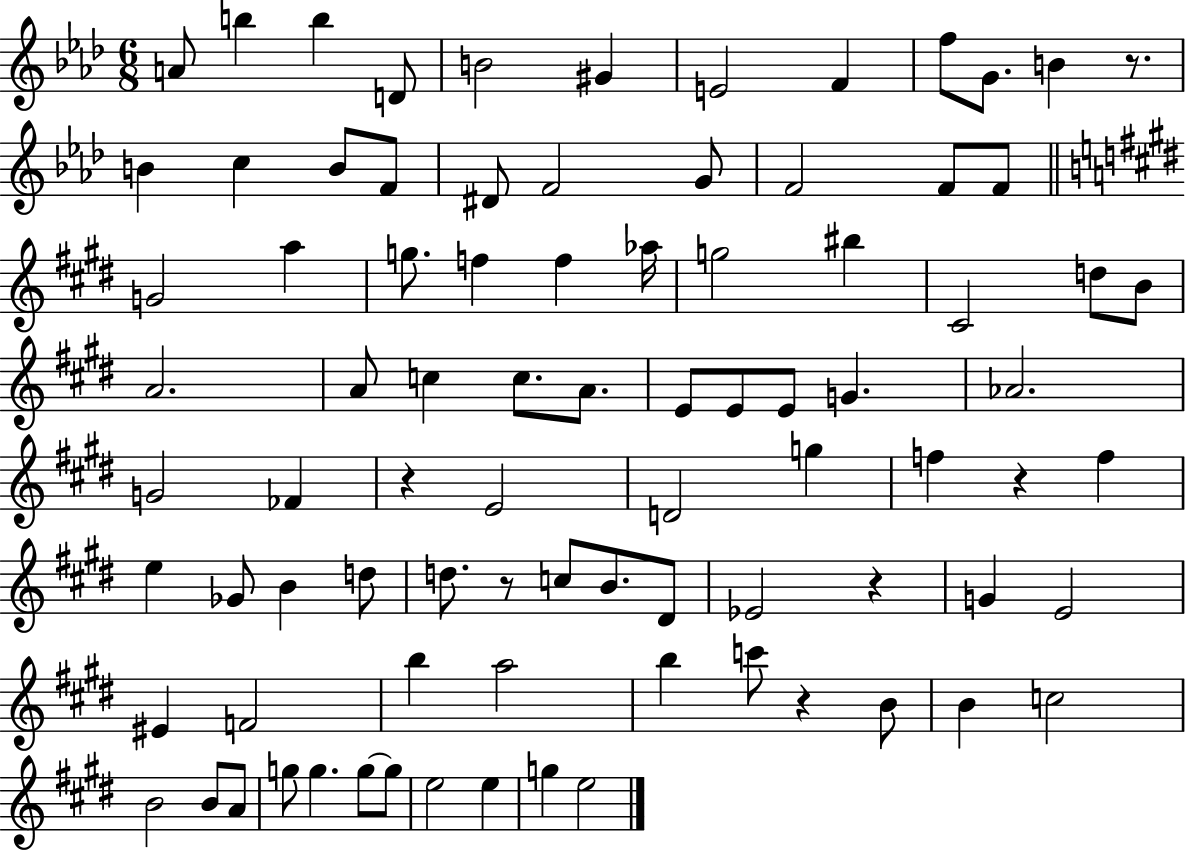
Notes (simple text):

A4/e B5/q B5/q D4/e B4/h G#4/q E4/h F4/q F5/e G4/e. B4/q R/e. B4/q C5/q B4/e F4/e D#4/e F4/h G4/e F4/h F4/e F4/e G4/h A5/q G5/e. F5/q F5/q Ab5/s G5/h B#5/q C#4/h D5/e B4/e A4/h. A4/e C5/q C5/e. A4/e. E4/e E4/e E4/e G4/q. Ab4/h. G4/h Fb4/q R/q E4/h D4/h G5/q F5/q R/q F5/q E5/q Gb4/e B4/q D5/e D5/e. R/e C5/e B4/e. D#4/e Eb4/h R/q G4/q E4/h E#4/q F4/h B5/q A5/h B5/q C6/e R/q B4/e B4/q C5/h B4/h B4/e A4/e G5/e G5/q. G5/e G5/e E5/h E5/q G5/q E5/h